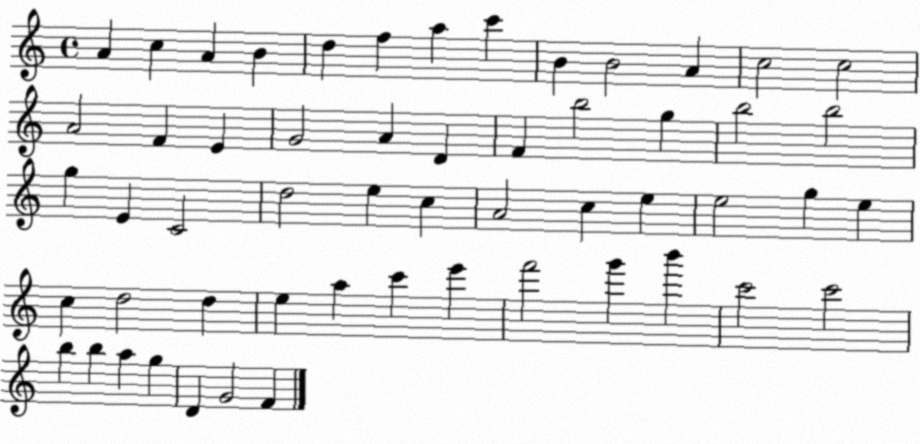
X:1
T:
M:C
L:1/8
K:C
A2 c2 A2 B2 | d2 f2 a2 c'2 | B2 B4 A2 | c4 c4 |
A4 F2 E2 | G4 A2 D2 | F2 b4 g2 | b4 b4 |
g2 E2 C4 | d4 e2 c2 | A4 c2 e2 | e4 g2 e2 |
c2 d4 d2 | e2 a2 c'2 e'2 | f'4 g'2 b'2 | c'4 c'4 |
b2 b2 a2 g2 | D2 G4 F2 |]